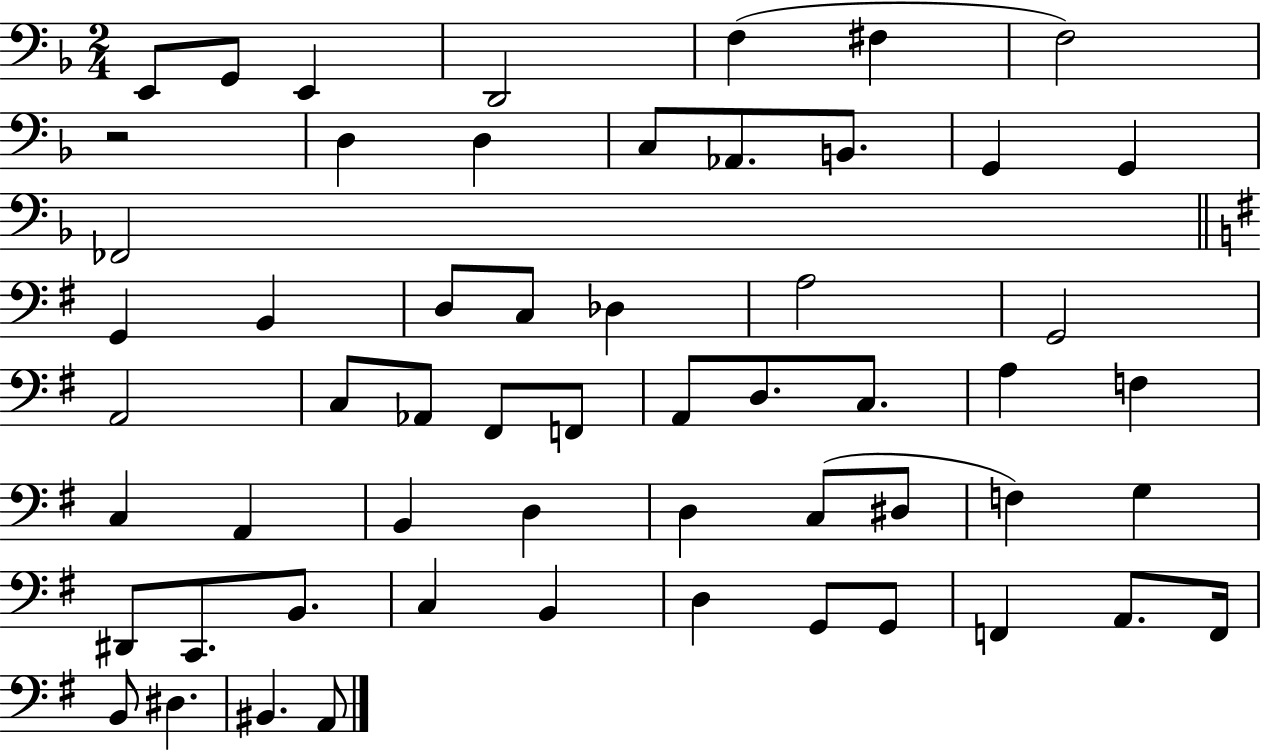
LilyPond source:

{
  \clef bass
  \numericTimeSignature
  \time 2/4
  \key f \major
  e,8 g,8 e,4 | d,2 | f4( fis4 | f2) | \break r2 | d4 d4 | c8 aes,8. b,8. | g,4 g,4 | \break fes,2 | \bar "||" \break \key e \minor g,4 b,4 | d8 c8 des4 | a2 | g,2 | \break a,2 | c8 aes,8 fis,8 f,8 | a,8 d8. c8. | a4 f4 | \break c4 a,4 | b,4 d4 | d4 c8( dis8 | f4) g4 | \break dis,8 c,8. b,8. | c4 b,4 | d4 g,8 g,8 | f,4 a,8. f,16 | \break b,8 dis4. | bis,4. a,8 | \bar "|."
}